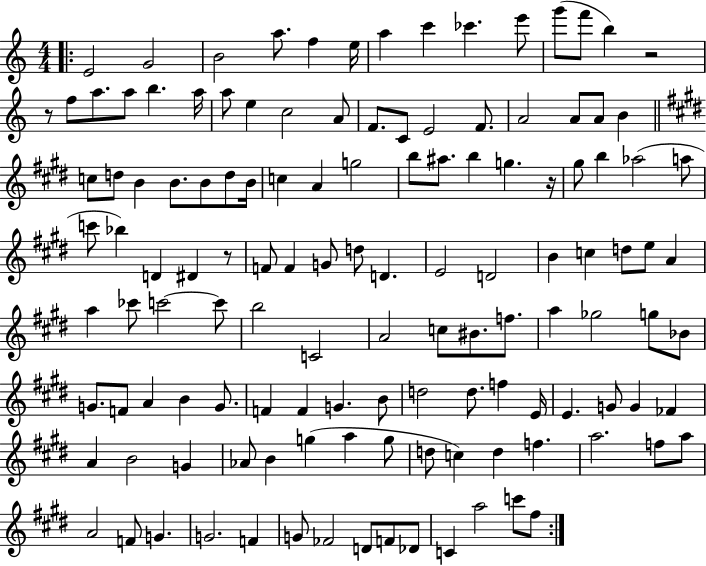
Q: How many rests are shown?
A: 4